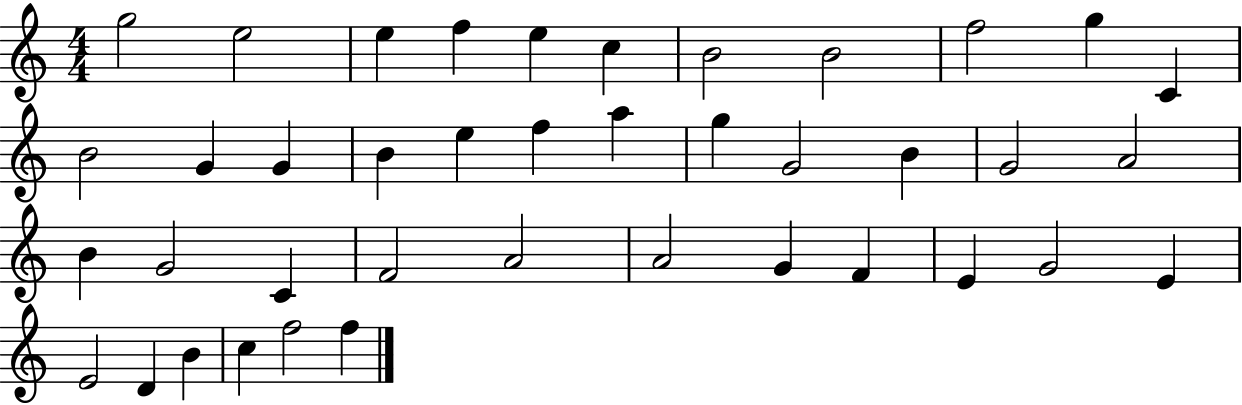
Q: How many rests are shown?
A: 0